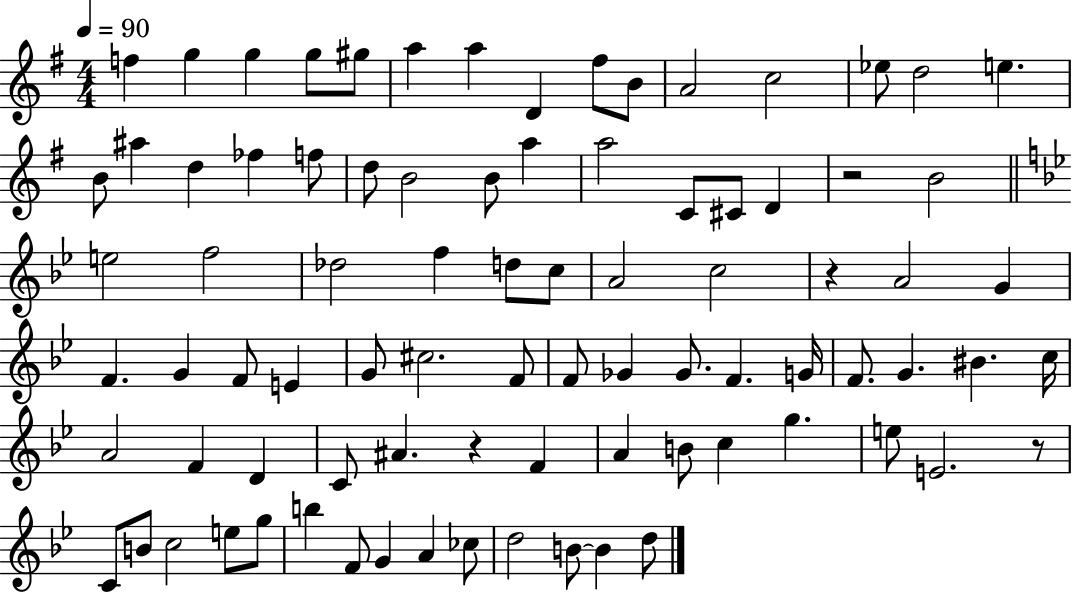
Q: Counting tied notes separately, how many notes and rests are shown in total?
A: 85